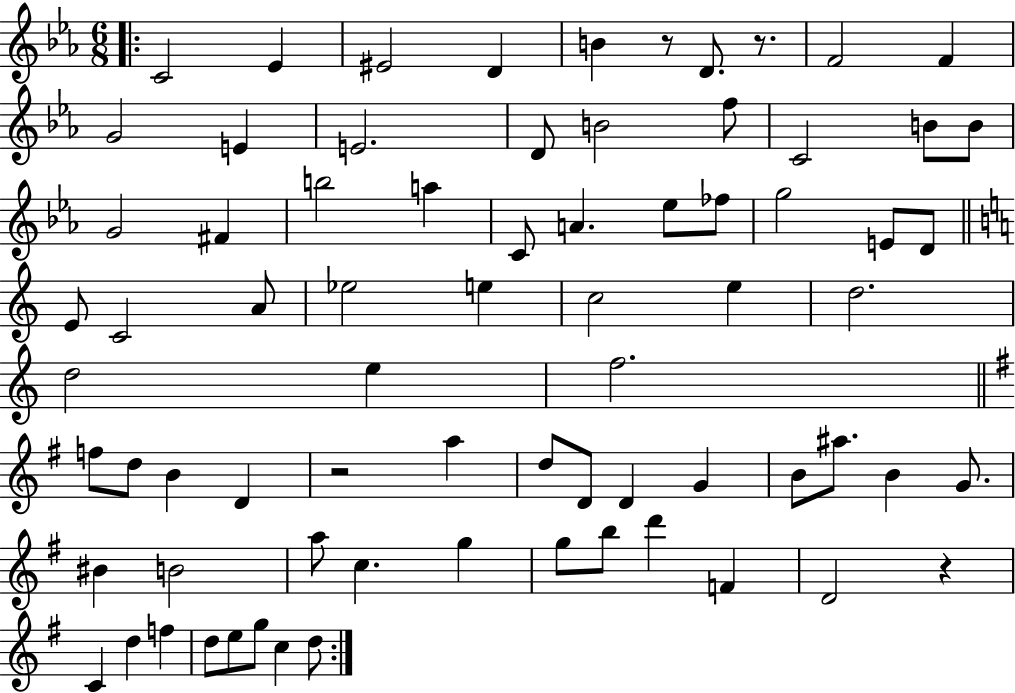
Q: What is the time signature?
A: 6/8